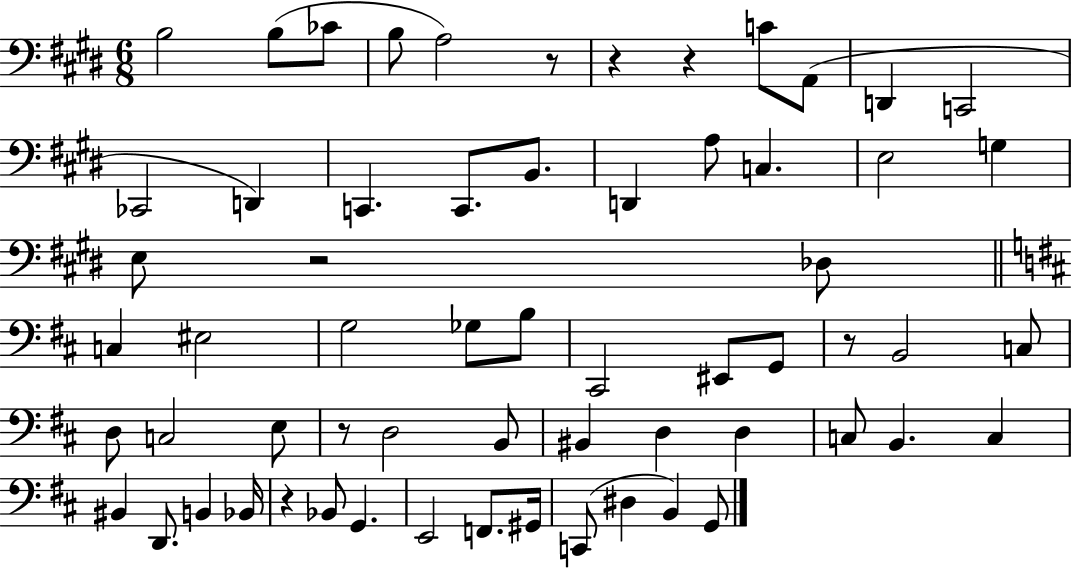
X:1
T:
M:6/8
L:1/8
K:E clef=bass
B,4 (B, _C | B, A,4) z | z2 z2 =C (A,, | =D,,2 =C,,4 |
_C,,4 =D,,2) | =C,,3 =C,,3/2 B,,3/2 | =D,,2 A, =C,3 | E,4 =G,2 |
E, z4 _D, ||
K:D clef=bass
=C,2 ^E,4 | G,4 _G, B, | C,,4 ^E,, G,, | z B,,4 =C, |
D, =C,4 E, | z D,4 B,, | ^B,,2 D,2 D,2 | =C, B,,3 =C,2 |
^B,,2 D,,3/2 =B,,2 _B,,/2 | z2 _B,, G,,3 | E,,4 =F,,3/2 ^G,,/2 | (=C,, ^D,2 B,,2) G,, |]